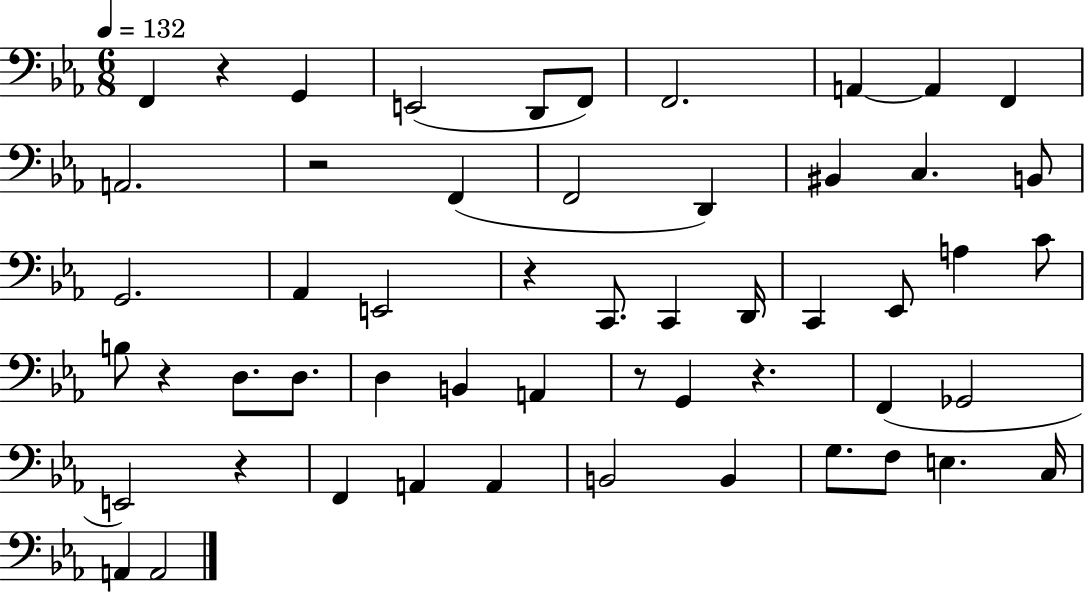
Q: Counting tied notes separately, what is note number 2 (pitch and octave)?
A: G2